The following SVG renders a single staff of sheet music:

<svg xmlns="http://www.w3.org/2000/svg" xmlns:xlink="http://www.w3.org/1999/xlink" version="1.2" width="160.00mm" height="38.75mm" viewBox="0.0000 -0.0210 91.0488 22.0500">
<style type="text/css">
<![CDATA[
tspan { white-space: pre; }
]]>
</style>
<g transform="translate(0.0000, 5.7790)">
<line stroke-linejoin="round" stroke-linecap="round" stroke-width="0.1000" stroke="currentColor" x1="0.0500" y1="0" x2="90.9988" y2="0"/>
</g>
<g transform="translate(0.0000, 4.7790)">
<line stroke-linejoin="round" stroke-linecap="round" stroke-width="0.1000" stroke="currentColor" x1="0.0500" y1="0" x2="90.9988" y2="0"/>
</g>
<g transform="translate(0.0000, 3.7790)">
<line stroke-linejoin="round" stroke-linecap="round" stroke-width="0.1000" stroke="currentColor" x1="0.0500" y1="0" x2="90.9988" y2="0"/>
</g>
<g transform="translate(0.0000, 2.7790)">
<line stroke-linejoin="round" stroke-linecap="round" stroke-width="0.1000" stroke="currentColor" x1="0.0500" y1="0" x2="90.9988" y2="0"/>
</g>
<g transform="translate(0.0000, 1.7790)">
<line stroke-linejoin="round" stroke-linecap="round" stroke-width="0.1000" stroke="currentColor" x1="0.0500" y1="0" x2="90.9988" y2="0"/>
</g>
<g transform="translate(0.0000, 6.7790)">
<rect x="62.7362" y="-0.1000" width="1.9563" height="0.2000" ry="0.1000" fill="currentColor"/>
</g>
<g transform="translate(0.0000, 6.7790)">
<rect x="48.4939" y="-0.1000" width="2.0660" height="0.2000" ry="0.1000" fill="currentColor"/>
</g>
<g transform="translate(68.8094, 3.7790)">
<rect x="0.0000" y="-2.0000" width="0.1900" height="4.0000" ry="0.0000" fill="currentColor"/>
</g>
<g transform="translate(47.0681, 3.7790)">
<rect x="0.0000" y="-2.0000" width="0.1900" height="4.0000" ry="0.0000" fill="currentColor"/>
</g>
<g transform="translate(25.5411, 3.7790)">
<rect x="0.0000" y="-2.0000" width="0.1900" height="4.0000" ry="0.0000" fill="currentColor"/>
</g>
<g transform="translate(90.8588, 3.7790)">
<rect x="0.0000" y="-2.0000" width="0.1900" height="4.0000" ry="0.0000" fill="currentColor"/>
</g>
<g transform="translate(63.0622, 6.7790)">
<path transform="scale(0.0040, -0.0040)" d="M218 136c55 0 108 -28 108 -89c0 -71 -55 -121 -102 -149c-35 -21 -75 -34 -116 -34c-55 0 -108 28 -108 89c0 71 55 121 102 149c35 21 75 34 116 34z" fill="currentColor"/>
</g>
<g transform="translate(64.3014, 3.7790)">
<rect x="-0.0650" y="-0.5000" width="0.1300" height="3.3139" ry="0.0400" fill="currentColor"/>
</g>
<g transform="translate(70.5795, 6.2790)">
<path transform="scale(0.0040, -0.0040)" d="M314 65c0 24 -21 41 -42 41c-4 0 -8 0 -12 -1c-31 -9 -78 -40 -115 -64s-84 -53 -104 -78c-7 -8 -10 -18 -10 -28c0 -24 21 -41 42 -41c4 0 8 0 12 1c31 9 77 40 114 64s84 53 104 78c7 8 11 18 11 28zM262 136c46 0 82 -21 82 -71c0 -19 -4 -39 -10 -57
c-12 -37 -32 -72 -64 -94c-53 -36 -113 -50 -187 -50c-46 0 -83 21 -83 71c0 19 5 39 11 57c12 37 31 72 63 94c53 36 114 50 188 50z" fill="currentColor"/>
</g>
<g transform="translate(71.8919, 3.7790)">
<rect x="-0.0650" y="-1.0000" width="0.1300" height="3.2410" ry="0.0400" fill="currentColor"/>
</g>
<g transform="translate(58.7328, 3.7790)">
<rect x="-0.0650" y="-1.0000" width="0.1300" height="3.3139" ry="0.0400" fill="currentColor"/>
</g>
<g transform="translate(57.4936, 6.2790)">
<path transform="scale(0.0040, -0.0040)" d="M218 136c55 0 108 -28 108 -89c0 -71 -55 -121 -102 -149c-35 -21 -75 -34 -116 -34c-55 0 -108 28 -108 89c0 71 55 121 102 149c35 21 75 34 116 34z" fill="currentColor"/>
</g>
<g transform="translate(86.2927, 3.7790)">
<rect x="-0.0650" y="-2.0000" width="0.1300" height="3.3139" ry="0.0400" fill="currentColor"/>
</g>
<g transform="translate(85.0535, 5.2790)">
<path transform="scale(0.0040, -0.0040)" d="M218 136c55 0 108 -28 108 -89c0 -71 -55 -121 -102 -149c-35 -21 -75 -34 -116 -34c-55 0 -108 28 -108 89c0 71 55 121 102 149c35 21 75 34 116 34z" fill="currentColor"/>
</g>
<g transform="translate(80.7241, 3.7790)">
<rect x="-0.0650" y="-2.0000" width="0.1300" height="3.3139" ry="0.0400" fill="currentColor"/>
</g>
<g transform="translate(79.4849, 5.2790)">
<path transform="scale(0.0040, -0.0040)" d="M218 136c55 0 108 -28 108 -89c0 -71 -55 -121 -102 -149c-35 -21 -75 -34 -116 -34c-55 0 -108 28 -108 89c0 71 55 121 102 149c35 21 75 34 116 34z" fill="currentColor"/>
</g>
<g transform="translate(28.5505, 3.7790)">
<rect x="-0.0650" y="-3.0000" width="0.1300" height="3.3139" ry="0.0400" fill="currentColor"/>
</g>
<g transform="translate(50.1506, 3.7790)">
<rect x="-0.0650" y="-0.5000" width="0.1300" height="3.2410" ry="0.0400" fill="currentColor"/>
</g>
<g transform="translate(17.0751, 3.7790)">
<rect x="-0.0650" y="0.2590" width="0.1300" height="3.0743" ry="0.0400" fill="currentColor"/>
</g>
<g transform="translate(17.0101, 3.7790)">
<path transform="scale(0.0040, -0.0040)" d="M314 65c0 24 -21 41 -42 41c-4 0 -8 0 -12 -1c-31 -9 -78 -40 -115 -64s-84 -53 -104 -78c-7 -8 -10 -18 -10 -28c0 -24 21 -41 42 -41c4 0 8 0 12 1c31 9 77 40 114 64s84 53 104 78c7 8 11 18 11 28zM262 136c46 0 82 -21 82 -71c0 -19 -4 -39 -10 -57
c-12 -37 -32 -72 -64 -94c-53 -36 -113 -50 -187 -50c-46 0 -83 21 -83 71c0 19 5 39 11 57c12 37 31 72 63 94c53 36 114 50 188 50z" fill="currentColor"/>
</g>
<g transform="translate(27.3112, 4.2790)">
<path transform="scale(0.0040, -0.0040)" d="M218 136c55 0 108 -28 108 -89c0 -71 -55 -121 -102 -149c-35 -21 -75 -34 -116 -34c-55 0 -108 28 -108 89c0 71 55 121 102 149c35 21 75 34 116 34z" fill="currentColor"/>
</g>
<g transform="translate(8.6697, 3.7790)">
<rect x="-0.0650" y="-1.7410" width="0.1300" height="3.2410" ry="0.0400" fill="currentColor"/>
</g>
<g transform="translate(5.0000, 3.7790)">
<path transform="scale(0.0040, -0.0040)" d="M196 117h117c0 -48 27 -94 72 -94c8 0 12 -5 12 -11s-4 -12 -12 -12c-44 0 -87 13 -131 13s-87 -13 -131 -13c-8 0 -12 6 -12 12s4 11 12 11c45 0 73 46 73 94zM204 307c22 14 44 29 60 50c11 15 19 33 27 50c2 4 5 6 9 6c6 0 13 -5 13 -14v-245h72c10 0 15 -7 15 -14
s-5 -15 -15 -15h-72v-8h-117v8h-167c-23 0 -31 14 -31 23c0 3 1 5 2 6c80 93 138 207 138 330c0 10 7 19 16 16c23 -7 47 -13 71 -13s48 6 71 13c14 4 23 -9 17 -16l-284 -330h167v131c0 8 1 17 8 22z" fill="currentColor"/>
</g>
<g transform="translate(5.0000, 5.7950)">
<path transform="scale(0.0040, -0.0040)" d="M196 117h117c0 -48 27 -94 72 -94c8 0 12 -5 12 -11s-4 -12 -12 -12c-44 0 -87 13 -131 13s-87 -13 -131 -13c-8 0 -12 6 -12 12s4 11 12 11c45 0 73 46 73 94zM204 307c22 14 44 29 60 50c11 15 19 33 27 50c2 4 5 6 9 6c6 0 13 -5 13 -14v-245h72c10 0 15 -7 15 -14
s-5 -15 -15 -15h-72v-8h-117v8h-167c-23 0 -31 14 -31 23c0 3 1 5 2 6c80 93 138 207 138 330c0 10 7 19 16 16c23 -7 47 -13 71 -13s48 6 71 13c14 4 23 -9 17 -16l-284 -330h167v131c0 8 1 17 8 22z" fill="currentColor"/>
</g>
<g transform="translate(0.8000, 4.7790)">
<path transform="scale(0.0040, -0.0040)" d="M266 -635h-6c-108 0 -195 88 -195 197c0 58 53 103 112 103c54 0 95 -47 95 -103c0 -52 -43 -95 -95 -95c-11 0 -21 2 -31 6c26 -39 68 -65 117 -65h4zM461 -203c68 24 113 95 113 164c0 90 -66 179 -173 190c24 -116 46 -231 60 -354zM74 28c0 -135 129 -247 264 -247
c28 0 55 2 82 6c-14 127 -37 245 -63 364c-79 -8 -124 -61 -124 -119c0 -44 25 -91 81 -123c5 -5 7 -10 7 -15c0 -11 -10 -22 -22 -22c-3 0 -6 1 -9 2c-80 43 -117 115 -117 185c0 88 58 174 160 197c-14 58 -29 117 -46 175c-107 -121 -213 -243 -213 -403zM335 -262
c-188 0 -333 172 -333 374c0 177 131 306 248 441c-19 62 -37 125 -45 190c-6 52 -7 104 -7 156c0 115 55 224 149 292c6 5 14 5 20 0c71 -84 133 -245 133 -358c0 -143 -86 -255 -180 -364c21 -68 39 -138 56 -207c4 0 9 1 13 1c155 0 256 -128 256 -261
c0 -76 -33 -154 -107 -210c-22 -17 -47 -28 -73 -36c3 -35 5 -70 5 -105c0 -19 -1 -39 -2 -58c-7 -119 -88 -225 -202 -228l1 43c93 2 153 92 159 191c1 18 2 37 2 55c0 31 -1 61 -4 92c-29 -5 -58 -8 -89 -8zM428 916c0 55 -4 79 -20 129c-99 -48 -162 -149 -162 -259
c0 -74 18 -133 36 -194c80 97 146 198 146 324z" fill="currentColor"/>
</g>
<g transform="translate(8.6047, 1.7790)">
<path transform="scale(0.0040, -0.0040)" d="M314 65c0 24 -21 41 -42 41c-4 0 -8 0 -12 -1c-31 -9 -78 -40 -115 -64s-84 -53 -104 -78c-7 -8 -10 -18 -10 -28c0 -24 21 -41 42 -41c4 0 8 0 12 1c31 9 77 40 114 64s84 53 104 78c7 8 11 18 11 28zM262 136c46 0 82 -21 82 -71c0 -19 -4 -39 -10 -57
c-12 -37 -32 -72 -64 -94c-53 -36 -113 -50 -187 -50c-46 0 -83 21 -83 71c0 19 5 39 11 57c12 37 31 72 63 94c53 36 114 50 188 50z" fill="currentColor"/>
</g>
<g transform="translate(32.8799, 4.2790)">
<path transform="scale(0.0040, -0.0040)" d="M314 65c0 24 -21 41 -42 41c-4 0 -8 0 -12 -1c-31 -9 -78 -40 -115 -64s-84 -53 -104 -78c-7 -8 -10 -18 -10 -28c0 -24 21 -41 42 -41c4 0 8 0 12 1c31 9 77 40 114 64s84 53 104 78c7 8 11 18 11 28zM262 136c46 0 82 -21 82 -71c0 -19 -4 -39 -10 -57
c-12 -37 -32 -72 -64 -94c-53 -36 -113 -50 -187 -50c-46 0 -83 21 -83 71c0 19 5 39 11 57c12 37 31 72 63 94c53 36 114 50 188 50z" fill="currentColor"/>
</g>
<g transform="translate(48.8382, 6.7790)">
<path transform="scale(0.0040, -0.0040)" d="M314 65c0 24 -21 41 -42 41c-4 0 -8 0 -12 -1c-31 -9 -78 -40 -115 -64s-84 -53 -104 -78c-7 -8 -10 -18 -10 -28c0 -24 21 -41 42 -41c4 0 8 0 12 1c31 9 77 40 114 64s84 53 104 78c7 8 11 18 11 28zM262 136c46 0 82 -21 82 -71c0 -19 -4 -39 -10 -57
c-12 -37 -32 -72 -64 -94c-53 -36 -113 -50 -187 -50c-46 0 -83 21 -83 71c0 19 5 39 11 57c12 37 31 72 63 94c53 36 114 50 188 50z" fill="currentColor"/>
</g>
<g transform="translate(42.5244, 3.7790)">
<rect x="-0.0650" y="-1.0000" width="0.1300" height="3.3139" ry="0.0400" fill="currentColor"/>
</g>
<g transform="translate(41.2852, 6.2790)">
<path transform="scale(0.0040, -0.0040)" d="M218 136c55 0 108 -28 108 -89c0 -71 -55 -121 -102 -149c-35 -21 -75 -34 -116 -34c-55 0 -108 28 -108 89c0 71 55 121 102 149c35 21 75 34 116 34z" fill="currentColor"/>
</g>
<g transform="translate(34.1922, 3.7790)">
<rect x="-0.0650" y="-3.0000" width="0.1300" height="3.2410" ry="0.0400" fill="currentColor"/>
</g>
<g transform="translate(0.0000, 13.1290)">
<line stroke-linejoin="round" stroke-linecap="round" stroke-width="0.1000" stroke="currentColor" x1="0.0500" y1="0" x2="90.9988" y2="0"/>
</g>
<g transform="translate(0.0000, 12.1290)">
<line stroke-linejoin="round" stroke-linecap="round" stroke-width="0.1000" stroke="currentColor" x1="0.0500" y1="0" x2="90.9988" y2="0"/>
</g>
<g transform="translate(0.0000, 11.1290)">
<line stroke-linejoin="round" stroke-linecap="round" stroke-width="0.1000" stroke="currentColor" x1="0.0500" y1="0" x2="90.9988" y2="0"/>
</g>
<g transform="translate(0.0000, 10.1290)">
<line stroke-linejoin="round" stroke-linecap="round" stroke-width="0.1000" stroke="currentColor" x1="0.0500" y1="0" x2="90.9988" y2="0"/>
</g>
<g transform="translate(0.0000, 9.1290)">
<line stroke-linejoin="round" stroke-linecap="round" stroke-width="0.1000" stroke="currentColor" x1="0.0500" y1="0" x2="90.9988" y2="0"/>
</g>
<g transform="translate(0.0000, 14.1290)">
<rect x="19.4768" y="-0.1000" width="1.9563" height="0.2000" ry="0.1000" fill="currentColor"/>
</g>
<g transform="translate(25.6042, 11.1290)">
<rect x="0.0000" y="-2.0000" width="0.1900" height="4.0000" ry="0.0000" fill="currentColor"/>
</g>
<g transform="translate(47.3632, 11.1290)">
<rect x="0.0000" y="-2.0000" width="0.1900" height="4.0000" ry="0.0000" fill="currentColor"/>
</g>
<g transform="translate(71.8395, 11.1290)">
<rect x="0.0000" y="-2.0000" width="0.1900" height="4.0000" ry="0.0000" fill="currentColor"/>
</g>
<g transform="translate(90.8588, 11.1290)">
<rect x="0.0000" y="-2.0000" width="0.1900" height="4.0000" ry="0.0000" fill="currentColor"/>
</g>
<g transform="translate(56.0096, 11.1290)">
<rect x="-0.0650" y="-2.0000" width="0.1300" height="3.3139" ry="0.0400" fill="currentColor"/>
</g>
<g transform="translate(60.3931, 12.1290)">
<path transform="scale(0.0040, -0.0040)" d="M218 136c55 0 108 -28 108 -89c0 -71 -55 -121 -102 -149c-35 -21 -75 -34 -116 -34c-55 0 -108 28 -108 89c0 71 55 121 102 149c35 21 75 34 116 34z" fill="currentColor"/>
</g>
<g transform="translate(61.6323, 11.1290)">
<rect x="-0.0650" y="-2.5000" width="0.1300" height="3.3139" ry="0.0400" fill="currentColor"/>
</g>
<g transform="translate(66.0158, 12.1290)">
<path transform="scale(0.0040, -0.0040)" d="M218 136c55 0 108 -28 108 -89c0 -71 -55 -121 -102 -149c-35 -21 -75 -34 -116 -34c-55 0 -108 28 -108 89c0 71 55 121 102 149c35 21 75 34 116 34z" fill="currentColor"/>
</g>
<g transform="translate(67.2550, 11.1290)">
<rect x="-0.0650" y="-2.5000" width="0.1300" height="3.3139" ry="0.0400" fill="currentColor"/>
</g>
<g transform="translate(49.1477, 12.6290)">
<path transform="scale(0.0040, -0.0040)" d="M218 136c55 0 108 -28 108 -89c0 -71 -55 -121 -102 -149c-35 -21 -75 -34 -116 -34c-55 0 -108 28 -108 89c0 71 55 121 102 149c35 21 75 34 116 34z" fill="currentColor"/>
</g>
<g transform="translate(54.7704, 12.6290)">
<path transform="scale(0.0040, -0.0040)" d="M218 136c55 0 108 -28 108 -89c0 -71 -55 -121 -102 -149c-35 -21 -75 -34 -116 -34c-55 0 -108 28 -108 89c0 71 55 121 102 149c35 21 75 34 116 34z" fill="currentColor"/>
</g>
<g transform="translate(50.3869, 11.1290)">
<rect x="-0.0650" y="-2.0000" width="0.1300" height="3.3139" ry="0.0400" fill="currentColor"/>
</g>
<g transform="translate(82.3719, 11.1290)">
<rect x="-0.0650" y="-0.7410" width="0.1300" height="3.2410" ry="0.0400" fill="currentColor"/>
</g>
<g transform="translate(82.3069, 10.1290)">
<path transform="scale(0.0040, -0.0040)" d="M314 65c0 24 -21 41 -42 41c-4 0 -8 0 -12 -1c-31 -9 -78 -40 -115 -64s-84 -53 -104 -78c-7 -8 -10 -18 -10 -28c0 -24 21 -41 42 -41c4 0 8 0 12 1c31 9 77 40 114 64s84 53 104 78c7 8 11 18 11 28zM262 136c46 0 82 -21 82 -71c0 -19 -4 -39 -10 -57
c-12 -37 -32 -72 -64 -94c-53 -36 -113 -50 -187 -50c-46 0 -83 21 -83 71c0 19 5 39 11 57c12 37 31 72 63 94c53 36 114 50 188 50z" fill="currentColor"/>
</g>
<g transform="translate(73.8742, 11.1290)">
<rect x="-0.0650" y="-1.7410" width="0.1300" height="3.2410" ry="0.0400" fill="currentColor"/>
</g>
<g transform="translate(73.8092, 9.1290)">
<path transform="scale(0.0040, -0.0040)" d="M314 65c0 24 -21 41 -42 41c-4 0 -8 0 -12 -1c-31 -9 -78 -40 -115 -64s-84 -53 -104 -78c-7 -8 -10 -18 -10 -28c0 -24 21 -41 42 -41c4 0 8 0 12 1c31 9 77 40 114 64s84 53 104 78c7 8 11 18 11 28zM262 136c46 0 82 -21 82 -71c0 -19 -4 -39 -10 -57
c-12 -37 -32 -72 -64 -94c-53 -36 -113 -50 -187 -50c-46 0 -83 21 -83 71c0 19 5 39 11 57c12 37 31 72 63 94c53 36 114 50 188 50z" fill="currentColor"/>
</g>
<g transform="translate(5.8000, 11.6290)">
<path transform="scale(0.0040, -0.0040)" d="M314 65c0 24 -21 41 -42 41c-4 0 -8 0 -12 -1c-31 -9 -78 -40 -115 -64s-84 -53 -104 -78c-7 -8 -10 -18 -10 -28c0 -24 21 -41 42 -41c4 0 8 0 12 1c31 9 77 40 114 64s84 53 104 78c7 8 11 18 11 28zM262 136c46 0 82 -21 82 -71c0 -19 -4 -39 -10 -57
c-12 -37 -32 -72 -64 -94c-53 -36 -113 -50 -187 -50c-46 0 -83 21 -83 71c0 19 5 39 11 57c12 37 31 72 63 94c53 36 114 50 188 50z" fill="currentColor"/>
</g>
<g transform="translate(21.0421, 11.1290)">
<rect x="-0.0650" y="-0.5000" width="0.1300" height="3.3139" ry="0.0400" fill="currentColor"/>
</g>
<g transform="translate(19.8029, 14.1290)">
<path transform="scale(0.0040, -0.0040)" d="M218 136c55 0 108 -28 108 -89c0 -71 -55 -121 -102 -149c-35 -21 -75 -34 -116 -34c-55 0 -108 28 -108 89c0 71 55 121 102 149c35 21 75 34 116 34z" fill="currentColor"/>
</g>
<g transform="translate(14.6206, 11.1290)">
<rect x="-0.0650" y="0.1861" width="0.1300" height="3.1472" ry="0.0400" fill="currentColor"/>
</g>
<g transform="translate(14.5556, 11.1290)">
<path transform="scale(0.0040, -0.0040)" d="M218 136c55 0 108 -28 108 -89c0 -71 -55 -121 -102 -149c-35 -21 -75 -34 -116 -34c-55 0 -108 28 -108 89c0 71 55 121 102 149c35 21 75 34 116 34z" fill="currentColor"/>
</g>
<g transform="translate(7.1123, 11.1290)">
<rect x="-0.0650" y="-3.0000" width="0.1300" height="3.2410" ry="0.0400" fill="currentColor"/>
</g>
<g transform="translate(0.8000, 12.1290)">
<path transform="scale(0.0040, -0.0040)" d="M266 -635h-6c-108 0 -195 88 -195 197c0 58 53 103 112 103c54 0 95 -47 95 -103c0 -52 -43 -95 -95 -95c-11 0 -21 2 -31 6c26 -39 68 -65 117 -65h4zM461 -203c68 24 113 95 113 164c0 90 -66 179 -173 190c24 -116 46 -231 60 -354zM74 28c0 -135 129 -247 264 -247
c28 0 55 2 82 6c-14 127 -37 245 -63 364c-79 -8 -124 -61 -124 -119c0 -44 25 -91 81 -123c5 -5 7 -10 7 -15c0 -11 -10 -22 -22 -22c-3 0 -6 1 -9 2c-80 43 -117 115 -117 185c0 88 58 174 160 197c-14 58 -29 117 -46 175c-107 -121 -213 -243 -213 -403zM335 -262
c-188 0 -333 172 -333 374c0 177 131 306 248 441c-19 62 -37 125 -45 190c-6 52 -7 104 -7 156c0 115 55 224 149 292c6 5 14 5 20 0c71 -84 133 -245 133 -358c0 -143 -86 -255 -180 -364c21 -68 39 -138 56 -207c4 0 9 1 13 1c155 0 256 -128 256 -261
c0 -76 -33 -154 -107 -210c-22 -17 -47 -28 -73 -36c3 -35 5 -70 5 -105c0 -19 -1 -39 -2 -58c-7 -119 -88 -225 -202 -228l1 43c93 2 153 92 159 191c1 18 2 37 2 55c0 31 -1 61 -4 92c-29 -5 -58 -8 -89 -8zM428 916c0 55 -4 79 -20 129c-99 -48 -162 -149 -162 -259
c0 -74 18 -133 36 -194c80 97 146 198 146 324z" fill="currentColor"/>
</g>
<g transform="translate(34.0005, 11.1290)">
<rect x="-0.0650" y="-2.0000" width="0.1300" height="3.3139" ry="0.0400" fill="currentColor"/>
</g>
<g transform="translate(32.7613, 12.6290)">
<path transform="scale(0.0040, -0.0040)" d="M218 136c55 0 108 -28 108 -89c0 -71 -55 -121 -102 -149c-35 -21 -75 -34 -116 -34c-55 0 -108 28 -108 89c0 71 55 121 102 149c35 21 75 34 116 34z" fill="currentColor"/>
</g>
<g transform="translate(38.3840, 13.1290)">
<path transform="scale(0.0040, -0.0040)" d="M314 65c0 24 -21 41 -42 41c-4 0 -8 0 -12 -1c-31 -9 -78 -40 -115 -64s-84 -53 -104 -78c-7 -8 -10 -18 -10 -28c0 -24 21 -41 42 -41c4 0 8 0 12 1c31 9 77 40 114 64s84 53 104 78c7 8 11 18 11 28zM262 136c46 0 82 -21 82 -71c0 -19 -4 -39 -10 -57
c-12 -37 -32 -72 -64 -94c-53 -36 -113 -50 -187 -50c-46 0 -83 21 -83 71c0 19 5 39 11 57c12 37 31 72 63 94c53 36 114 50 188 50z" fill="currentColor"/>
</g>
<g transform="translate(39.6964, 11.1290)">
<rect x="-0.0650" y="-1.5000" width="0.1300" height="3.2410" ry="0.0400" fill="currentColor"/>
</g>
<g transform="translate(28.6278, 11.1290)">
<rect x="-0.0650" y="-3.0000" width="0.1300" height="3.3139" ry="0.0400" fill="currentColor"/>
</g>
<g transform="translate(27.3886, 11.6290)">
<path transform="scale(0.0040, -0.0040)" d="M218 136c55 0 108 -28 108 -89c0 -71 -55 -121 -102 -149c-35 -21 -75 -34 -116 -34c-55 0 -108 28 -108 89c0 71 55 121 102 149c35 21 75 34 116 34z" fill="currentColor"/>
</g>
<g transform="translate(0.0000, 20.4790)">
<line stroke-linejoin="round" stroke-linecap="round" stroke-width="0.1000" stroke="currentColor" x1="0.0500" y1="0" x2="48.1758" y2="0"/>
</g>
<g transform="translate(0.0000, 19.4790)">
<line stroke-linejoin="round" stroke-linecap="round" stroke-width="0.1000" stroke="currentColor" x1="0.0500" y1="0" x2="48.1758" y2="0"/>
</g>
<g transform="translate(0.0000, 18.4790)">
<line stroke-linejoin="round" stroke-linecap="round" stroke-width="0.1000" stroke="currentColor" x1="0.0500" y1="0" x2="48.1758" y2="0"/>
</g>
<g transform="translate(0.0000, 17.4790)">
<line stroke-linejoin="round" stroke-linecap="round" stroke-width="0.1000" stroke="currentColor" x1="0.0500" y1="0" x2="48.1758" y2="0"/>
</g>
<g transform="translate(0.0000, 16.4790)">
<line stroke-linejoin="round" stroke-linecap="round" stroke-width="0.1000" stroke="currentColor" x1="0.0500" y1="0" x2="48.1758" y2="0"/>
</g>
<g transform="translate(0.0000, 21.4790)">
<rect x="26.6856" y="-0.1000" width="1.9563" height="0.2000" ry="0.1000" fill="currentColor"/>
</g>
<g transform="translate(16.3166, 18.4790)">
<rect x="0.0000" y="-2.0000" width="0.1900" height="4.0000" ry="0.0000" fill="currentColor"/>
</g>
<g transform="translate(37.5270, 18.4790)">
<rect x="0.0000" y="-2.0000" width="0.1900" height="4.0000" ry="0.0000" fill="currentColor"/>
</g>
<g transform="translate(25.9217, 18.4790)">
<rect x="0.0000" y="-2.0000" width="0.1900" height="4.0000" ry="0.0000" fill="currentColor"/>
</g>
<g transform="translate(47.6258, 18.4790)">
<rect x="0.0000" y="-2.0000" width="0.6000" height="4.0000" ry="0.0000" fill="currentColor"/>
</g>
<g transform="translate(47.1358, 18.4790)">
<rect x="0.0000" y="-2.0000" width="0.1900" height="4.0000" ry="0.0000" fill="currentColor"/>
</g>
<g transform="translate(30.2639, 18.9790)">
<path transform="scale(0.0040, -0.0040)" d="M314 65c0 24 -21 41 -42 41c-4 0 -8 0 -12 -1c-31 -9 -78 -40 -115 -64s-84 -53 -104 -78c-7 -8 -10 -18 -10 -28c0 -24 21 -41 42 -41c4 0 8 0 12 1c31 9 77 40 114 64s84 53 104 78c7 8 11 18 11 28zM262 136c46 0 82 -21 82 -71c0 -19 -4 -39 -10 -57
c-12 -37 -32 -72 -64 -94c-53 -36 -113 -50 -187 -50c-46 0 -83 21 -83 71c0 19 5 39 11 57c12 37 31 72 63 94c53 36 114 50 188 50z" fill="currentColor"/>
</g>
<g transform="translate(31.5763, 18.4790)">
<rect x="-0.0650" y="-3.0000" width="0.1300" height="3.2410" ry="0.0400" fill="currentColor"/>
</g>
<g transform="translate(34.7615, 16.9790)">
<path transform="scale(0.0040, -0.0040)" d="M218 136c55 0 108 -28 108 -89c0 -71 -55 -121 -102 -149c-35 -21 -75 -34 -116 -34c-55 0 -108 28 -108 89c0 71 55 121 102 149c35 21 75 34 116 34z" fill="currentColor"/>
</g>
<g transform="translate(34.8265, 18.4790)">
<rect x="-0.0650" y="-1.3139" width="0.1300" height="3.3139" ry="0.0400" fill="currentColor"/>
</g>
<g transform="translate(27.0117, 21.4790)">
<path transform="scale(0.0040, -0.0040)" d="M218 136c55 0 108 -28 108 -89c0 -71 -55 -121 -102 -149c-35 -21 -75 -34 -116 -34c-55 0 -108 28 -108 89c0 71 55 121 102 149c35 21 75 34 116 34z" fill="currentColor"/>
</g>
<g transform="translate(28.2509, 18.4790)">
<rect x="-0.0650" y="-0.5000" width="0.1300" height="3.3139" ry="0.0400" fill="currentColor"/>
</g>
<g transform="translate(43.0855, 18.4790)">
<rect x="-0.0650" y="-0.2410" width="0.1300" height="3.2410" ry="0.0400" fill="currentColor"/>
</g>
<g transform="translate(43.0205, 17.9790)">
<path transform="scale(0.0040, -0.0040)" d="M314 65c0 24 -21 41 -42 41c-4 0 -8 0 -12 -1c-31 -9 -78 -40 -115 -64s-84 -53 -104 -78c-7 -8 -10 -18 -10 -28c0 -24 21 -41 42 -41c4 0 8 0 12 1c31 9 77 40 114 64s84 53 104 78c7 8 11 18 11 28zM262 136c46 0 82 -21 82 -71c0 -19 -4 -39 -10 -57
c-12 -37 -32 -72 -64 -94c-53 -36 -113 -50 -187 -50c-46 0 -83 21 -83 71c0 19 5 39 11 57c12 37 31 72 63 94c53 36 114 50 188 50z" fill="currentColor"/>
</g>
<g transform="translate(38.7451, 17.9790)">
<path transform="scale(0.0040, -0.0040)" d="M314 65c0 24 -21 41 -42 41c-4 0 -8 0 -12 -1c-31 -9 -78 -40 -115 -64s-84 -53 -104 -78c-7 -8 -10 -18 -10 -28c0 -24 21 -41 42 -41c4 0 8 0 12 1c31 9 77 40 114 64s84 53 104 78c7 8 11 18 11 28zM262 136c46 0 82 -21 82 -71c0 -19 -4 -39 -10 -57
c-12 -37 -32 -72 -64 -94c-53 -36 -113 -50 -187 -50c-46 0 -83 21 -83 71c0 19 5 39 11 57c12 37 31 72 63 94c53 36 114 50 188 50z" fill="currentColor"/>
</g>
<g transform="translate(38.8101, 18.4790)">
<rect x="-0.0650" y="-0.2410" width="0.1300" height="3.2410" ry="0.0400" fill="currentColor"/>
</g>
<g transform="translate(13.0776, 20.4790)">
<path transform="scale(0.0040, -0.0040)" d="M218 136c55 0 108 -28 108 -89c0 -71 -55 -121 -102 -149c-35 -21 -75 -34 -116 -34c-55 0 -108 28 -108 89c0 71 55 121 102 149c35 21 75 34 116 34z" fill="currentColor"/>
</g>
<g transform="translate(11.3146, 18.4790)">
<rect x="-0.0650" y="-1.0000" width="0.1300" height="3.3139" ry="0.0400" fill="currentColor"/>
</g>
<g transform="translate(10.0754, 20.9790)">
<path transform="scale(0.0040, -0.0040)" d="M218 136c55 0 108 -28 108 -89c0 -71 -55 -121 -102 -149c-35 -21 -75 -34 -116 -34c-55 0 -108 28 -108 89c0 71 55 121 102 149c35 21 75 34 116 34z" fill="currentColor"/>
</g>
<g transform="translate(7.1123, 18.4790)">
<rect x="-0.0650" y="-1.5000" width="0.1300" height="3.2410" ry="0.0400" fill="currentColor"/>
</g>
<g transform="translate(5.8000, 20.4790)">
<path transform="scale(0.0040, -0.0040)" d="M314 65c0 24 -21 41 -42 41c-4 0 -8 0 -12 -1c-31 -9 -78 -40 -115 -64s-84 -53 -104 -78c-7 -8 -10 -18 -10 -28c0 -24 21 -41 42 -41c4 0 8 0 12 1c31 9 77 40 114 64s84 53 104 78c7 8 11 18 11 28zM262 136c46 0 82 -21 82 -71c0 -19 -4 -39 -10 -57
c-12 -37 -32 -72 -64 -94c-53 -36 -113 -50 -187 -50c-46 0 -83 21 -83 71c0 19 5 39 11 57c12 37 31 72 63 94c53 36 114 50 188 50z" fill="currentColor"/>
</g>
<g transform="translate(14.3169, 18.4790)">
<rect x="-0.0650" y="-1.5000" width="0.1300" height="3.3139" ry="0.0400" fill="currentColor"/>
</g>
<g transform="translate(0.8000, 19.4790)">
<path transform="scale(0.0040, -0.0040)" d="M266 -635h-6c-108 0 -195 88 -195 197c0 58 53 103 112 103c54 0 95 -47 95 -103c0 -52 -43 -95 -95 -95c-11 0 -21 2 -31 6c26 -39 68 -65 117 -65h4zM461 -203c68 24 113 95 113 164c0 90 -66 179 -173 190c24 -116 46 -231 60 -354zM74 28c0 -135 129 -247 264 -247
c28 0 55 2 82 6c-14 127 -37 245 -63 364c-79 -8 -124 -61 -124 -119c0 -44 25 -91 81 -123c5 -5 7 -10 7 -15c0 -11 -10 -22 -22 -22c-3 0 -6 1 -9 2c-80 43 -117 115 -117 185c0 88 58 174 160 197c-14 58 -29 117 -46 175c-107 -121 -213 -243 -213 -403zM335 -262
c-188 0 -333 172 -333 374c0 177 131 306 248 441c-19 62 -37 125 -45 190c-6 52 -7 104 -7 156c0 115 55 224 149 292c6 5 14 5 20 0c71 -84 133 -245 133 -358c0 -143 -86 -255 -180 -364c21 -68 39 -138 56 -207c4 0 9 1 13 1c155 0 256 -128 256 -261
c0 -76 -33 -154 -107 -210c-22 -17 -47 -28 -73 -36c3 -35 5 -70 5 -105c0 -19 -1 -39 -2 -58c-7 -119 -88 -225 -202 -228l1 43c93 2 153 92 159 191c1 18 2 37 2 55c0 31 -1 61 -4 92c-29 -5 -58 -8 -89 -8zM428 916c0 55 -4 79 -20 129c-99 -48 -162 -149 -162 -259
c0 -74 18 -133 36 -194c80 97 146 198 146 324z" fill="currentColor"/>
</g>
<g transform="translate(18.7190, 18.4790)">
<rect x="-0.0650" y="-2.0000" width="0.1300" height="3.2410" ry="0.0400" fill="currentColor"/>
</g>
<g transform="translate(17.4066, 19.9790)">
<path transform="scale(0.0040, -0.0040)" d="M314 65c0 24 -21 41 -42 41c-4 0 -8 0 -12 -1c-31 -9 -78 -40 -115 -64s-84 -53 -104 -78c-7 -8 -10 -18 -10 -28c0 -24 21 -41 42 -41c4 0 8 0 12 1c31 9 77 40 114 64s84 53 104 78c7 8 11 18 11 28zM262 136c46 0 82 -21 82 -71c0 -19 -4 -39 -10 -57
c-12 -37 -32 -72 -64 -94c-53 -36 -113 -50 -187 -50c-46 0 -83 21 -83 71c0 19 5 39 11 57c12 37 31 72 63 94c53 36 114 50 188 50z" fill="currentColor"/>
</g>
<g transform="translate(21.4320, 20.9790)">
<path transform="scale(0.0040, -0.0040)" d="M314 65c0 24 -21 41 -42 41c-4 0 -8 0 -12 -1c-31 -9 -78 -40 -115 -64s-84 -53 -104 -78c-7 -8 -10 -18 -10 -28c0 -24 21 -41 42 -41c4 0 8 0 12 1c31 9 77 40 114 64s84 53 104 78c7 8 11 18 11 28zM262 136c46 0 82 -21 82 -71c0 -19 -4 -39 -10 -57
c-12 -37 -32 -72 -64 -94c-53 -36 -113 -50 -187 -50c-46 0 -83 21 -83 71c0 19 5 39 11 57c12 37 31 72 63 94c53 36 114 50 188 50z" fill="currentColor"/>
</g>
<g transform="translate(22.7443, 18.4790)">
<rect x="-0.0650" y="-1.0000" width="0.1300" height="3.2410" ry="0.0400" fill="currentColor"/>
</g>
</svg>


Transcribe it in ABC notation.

X:1
T:
M:4/4
L:1/8
K:C
f4 B4 | A2 A4 D2 | C4 D2 C2 | D4 F2 F2 |
A4 B2 C2 | A2 F2 E4 | F2 F2 G2 G2 | f4 d4 |
E4 D2 E2 | F4 D4 | C2 A4 e2 | c4 c4 |]